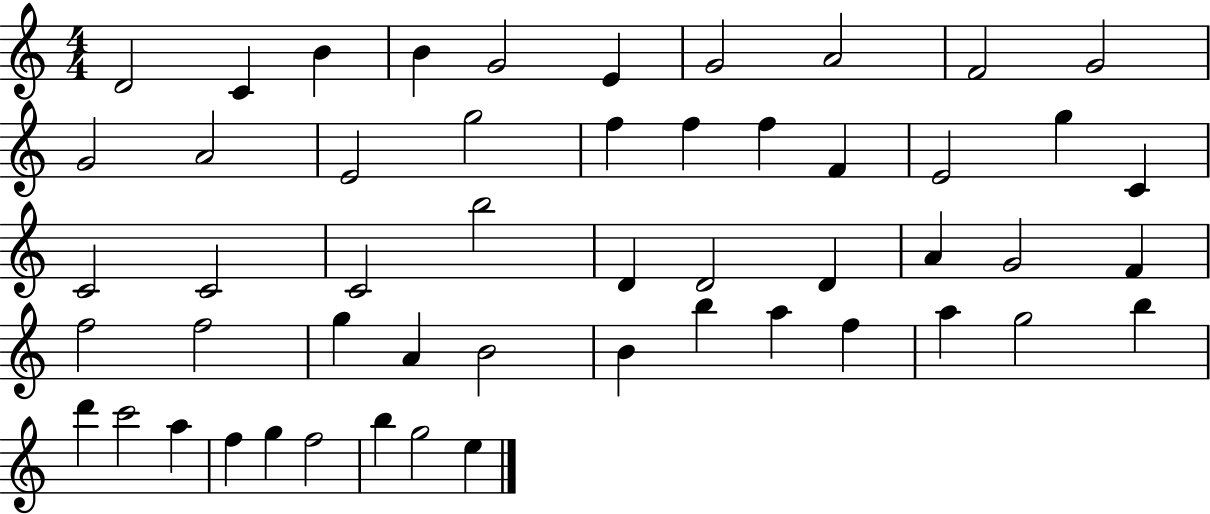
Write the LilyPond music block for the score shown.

{
  \clef treble
  \numericTimeSignature
  \time 4/4
  \key c \major
  d'2 c'4 b'4 | b'4 g'2 e'4 | g'2 a'2 | f'2 g'2 | \break g'2 a'2 | e'2 g''2 | f''4 f''4 f''4 f'4 | e'2 g''4 c'4 | \break c'2 c'2 | c'2 b''2 | d'4 d'2 d'4 | a'4 g'2 f'4 | \break f''2 f''2 | g''4 a'4 b'2 | b'4 b''4 a''4 f''4 | a''4 g''2 b''4 | \break d'''4 c'''2 a''4 | f''4 g''4 f''2 | b''4 g''2 e''4 | \bar "|."
}